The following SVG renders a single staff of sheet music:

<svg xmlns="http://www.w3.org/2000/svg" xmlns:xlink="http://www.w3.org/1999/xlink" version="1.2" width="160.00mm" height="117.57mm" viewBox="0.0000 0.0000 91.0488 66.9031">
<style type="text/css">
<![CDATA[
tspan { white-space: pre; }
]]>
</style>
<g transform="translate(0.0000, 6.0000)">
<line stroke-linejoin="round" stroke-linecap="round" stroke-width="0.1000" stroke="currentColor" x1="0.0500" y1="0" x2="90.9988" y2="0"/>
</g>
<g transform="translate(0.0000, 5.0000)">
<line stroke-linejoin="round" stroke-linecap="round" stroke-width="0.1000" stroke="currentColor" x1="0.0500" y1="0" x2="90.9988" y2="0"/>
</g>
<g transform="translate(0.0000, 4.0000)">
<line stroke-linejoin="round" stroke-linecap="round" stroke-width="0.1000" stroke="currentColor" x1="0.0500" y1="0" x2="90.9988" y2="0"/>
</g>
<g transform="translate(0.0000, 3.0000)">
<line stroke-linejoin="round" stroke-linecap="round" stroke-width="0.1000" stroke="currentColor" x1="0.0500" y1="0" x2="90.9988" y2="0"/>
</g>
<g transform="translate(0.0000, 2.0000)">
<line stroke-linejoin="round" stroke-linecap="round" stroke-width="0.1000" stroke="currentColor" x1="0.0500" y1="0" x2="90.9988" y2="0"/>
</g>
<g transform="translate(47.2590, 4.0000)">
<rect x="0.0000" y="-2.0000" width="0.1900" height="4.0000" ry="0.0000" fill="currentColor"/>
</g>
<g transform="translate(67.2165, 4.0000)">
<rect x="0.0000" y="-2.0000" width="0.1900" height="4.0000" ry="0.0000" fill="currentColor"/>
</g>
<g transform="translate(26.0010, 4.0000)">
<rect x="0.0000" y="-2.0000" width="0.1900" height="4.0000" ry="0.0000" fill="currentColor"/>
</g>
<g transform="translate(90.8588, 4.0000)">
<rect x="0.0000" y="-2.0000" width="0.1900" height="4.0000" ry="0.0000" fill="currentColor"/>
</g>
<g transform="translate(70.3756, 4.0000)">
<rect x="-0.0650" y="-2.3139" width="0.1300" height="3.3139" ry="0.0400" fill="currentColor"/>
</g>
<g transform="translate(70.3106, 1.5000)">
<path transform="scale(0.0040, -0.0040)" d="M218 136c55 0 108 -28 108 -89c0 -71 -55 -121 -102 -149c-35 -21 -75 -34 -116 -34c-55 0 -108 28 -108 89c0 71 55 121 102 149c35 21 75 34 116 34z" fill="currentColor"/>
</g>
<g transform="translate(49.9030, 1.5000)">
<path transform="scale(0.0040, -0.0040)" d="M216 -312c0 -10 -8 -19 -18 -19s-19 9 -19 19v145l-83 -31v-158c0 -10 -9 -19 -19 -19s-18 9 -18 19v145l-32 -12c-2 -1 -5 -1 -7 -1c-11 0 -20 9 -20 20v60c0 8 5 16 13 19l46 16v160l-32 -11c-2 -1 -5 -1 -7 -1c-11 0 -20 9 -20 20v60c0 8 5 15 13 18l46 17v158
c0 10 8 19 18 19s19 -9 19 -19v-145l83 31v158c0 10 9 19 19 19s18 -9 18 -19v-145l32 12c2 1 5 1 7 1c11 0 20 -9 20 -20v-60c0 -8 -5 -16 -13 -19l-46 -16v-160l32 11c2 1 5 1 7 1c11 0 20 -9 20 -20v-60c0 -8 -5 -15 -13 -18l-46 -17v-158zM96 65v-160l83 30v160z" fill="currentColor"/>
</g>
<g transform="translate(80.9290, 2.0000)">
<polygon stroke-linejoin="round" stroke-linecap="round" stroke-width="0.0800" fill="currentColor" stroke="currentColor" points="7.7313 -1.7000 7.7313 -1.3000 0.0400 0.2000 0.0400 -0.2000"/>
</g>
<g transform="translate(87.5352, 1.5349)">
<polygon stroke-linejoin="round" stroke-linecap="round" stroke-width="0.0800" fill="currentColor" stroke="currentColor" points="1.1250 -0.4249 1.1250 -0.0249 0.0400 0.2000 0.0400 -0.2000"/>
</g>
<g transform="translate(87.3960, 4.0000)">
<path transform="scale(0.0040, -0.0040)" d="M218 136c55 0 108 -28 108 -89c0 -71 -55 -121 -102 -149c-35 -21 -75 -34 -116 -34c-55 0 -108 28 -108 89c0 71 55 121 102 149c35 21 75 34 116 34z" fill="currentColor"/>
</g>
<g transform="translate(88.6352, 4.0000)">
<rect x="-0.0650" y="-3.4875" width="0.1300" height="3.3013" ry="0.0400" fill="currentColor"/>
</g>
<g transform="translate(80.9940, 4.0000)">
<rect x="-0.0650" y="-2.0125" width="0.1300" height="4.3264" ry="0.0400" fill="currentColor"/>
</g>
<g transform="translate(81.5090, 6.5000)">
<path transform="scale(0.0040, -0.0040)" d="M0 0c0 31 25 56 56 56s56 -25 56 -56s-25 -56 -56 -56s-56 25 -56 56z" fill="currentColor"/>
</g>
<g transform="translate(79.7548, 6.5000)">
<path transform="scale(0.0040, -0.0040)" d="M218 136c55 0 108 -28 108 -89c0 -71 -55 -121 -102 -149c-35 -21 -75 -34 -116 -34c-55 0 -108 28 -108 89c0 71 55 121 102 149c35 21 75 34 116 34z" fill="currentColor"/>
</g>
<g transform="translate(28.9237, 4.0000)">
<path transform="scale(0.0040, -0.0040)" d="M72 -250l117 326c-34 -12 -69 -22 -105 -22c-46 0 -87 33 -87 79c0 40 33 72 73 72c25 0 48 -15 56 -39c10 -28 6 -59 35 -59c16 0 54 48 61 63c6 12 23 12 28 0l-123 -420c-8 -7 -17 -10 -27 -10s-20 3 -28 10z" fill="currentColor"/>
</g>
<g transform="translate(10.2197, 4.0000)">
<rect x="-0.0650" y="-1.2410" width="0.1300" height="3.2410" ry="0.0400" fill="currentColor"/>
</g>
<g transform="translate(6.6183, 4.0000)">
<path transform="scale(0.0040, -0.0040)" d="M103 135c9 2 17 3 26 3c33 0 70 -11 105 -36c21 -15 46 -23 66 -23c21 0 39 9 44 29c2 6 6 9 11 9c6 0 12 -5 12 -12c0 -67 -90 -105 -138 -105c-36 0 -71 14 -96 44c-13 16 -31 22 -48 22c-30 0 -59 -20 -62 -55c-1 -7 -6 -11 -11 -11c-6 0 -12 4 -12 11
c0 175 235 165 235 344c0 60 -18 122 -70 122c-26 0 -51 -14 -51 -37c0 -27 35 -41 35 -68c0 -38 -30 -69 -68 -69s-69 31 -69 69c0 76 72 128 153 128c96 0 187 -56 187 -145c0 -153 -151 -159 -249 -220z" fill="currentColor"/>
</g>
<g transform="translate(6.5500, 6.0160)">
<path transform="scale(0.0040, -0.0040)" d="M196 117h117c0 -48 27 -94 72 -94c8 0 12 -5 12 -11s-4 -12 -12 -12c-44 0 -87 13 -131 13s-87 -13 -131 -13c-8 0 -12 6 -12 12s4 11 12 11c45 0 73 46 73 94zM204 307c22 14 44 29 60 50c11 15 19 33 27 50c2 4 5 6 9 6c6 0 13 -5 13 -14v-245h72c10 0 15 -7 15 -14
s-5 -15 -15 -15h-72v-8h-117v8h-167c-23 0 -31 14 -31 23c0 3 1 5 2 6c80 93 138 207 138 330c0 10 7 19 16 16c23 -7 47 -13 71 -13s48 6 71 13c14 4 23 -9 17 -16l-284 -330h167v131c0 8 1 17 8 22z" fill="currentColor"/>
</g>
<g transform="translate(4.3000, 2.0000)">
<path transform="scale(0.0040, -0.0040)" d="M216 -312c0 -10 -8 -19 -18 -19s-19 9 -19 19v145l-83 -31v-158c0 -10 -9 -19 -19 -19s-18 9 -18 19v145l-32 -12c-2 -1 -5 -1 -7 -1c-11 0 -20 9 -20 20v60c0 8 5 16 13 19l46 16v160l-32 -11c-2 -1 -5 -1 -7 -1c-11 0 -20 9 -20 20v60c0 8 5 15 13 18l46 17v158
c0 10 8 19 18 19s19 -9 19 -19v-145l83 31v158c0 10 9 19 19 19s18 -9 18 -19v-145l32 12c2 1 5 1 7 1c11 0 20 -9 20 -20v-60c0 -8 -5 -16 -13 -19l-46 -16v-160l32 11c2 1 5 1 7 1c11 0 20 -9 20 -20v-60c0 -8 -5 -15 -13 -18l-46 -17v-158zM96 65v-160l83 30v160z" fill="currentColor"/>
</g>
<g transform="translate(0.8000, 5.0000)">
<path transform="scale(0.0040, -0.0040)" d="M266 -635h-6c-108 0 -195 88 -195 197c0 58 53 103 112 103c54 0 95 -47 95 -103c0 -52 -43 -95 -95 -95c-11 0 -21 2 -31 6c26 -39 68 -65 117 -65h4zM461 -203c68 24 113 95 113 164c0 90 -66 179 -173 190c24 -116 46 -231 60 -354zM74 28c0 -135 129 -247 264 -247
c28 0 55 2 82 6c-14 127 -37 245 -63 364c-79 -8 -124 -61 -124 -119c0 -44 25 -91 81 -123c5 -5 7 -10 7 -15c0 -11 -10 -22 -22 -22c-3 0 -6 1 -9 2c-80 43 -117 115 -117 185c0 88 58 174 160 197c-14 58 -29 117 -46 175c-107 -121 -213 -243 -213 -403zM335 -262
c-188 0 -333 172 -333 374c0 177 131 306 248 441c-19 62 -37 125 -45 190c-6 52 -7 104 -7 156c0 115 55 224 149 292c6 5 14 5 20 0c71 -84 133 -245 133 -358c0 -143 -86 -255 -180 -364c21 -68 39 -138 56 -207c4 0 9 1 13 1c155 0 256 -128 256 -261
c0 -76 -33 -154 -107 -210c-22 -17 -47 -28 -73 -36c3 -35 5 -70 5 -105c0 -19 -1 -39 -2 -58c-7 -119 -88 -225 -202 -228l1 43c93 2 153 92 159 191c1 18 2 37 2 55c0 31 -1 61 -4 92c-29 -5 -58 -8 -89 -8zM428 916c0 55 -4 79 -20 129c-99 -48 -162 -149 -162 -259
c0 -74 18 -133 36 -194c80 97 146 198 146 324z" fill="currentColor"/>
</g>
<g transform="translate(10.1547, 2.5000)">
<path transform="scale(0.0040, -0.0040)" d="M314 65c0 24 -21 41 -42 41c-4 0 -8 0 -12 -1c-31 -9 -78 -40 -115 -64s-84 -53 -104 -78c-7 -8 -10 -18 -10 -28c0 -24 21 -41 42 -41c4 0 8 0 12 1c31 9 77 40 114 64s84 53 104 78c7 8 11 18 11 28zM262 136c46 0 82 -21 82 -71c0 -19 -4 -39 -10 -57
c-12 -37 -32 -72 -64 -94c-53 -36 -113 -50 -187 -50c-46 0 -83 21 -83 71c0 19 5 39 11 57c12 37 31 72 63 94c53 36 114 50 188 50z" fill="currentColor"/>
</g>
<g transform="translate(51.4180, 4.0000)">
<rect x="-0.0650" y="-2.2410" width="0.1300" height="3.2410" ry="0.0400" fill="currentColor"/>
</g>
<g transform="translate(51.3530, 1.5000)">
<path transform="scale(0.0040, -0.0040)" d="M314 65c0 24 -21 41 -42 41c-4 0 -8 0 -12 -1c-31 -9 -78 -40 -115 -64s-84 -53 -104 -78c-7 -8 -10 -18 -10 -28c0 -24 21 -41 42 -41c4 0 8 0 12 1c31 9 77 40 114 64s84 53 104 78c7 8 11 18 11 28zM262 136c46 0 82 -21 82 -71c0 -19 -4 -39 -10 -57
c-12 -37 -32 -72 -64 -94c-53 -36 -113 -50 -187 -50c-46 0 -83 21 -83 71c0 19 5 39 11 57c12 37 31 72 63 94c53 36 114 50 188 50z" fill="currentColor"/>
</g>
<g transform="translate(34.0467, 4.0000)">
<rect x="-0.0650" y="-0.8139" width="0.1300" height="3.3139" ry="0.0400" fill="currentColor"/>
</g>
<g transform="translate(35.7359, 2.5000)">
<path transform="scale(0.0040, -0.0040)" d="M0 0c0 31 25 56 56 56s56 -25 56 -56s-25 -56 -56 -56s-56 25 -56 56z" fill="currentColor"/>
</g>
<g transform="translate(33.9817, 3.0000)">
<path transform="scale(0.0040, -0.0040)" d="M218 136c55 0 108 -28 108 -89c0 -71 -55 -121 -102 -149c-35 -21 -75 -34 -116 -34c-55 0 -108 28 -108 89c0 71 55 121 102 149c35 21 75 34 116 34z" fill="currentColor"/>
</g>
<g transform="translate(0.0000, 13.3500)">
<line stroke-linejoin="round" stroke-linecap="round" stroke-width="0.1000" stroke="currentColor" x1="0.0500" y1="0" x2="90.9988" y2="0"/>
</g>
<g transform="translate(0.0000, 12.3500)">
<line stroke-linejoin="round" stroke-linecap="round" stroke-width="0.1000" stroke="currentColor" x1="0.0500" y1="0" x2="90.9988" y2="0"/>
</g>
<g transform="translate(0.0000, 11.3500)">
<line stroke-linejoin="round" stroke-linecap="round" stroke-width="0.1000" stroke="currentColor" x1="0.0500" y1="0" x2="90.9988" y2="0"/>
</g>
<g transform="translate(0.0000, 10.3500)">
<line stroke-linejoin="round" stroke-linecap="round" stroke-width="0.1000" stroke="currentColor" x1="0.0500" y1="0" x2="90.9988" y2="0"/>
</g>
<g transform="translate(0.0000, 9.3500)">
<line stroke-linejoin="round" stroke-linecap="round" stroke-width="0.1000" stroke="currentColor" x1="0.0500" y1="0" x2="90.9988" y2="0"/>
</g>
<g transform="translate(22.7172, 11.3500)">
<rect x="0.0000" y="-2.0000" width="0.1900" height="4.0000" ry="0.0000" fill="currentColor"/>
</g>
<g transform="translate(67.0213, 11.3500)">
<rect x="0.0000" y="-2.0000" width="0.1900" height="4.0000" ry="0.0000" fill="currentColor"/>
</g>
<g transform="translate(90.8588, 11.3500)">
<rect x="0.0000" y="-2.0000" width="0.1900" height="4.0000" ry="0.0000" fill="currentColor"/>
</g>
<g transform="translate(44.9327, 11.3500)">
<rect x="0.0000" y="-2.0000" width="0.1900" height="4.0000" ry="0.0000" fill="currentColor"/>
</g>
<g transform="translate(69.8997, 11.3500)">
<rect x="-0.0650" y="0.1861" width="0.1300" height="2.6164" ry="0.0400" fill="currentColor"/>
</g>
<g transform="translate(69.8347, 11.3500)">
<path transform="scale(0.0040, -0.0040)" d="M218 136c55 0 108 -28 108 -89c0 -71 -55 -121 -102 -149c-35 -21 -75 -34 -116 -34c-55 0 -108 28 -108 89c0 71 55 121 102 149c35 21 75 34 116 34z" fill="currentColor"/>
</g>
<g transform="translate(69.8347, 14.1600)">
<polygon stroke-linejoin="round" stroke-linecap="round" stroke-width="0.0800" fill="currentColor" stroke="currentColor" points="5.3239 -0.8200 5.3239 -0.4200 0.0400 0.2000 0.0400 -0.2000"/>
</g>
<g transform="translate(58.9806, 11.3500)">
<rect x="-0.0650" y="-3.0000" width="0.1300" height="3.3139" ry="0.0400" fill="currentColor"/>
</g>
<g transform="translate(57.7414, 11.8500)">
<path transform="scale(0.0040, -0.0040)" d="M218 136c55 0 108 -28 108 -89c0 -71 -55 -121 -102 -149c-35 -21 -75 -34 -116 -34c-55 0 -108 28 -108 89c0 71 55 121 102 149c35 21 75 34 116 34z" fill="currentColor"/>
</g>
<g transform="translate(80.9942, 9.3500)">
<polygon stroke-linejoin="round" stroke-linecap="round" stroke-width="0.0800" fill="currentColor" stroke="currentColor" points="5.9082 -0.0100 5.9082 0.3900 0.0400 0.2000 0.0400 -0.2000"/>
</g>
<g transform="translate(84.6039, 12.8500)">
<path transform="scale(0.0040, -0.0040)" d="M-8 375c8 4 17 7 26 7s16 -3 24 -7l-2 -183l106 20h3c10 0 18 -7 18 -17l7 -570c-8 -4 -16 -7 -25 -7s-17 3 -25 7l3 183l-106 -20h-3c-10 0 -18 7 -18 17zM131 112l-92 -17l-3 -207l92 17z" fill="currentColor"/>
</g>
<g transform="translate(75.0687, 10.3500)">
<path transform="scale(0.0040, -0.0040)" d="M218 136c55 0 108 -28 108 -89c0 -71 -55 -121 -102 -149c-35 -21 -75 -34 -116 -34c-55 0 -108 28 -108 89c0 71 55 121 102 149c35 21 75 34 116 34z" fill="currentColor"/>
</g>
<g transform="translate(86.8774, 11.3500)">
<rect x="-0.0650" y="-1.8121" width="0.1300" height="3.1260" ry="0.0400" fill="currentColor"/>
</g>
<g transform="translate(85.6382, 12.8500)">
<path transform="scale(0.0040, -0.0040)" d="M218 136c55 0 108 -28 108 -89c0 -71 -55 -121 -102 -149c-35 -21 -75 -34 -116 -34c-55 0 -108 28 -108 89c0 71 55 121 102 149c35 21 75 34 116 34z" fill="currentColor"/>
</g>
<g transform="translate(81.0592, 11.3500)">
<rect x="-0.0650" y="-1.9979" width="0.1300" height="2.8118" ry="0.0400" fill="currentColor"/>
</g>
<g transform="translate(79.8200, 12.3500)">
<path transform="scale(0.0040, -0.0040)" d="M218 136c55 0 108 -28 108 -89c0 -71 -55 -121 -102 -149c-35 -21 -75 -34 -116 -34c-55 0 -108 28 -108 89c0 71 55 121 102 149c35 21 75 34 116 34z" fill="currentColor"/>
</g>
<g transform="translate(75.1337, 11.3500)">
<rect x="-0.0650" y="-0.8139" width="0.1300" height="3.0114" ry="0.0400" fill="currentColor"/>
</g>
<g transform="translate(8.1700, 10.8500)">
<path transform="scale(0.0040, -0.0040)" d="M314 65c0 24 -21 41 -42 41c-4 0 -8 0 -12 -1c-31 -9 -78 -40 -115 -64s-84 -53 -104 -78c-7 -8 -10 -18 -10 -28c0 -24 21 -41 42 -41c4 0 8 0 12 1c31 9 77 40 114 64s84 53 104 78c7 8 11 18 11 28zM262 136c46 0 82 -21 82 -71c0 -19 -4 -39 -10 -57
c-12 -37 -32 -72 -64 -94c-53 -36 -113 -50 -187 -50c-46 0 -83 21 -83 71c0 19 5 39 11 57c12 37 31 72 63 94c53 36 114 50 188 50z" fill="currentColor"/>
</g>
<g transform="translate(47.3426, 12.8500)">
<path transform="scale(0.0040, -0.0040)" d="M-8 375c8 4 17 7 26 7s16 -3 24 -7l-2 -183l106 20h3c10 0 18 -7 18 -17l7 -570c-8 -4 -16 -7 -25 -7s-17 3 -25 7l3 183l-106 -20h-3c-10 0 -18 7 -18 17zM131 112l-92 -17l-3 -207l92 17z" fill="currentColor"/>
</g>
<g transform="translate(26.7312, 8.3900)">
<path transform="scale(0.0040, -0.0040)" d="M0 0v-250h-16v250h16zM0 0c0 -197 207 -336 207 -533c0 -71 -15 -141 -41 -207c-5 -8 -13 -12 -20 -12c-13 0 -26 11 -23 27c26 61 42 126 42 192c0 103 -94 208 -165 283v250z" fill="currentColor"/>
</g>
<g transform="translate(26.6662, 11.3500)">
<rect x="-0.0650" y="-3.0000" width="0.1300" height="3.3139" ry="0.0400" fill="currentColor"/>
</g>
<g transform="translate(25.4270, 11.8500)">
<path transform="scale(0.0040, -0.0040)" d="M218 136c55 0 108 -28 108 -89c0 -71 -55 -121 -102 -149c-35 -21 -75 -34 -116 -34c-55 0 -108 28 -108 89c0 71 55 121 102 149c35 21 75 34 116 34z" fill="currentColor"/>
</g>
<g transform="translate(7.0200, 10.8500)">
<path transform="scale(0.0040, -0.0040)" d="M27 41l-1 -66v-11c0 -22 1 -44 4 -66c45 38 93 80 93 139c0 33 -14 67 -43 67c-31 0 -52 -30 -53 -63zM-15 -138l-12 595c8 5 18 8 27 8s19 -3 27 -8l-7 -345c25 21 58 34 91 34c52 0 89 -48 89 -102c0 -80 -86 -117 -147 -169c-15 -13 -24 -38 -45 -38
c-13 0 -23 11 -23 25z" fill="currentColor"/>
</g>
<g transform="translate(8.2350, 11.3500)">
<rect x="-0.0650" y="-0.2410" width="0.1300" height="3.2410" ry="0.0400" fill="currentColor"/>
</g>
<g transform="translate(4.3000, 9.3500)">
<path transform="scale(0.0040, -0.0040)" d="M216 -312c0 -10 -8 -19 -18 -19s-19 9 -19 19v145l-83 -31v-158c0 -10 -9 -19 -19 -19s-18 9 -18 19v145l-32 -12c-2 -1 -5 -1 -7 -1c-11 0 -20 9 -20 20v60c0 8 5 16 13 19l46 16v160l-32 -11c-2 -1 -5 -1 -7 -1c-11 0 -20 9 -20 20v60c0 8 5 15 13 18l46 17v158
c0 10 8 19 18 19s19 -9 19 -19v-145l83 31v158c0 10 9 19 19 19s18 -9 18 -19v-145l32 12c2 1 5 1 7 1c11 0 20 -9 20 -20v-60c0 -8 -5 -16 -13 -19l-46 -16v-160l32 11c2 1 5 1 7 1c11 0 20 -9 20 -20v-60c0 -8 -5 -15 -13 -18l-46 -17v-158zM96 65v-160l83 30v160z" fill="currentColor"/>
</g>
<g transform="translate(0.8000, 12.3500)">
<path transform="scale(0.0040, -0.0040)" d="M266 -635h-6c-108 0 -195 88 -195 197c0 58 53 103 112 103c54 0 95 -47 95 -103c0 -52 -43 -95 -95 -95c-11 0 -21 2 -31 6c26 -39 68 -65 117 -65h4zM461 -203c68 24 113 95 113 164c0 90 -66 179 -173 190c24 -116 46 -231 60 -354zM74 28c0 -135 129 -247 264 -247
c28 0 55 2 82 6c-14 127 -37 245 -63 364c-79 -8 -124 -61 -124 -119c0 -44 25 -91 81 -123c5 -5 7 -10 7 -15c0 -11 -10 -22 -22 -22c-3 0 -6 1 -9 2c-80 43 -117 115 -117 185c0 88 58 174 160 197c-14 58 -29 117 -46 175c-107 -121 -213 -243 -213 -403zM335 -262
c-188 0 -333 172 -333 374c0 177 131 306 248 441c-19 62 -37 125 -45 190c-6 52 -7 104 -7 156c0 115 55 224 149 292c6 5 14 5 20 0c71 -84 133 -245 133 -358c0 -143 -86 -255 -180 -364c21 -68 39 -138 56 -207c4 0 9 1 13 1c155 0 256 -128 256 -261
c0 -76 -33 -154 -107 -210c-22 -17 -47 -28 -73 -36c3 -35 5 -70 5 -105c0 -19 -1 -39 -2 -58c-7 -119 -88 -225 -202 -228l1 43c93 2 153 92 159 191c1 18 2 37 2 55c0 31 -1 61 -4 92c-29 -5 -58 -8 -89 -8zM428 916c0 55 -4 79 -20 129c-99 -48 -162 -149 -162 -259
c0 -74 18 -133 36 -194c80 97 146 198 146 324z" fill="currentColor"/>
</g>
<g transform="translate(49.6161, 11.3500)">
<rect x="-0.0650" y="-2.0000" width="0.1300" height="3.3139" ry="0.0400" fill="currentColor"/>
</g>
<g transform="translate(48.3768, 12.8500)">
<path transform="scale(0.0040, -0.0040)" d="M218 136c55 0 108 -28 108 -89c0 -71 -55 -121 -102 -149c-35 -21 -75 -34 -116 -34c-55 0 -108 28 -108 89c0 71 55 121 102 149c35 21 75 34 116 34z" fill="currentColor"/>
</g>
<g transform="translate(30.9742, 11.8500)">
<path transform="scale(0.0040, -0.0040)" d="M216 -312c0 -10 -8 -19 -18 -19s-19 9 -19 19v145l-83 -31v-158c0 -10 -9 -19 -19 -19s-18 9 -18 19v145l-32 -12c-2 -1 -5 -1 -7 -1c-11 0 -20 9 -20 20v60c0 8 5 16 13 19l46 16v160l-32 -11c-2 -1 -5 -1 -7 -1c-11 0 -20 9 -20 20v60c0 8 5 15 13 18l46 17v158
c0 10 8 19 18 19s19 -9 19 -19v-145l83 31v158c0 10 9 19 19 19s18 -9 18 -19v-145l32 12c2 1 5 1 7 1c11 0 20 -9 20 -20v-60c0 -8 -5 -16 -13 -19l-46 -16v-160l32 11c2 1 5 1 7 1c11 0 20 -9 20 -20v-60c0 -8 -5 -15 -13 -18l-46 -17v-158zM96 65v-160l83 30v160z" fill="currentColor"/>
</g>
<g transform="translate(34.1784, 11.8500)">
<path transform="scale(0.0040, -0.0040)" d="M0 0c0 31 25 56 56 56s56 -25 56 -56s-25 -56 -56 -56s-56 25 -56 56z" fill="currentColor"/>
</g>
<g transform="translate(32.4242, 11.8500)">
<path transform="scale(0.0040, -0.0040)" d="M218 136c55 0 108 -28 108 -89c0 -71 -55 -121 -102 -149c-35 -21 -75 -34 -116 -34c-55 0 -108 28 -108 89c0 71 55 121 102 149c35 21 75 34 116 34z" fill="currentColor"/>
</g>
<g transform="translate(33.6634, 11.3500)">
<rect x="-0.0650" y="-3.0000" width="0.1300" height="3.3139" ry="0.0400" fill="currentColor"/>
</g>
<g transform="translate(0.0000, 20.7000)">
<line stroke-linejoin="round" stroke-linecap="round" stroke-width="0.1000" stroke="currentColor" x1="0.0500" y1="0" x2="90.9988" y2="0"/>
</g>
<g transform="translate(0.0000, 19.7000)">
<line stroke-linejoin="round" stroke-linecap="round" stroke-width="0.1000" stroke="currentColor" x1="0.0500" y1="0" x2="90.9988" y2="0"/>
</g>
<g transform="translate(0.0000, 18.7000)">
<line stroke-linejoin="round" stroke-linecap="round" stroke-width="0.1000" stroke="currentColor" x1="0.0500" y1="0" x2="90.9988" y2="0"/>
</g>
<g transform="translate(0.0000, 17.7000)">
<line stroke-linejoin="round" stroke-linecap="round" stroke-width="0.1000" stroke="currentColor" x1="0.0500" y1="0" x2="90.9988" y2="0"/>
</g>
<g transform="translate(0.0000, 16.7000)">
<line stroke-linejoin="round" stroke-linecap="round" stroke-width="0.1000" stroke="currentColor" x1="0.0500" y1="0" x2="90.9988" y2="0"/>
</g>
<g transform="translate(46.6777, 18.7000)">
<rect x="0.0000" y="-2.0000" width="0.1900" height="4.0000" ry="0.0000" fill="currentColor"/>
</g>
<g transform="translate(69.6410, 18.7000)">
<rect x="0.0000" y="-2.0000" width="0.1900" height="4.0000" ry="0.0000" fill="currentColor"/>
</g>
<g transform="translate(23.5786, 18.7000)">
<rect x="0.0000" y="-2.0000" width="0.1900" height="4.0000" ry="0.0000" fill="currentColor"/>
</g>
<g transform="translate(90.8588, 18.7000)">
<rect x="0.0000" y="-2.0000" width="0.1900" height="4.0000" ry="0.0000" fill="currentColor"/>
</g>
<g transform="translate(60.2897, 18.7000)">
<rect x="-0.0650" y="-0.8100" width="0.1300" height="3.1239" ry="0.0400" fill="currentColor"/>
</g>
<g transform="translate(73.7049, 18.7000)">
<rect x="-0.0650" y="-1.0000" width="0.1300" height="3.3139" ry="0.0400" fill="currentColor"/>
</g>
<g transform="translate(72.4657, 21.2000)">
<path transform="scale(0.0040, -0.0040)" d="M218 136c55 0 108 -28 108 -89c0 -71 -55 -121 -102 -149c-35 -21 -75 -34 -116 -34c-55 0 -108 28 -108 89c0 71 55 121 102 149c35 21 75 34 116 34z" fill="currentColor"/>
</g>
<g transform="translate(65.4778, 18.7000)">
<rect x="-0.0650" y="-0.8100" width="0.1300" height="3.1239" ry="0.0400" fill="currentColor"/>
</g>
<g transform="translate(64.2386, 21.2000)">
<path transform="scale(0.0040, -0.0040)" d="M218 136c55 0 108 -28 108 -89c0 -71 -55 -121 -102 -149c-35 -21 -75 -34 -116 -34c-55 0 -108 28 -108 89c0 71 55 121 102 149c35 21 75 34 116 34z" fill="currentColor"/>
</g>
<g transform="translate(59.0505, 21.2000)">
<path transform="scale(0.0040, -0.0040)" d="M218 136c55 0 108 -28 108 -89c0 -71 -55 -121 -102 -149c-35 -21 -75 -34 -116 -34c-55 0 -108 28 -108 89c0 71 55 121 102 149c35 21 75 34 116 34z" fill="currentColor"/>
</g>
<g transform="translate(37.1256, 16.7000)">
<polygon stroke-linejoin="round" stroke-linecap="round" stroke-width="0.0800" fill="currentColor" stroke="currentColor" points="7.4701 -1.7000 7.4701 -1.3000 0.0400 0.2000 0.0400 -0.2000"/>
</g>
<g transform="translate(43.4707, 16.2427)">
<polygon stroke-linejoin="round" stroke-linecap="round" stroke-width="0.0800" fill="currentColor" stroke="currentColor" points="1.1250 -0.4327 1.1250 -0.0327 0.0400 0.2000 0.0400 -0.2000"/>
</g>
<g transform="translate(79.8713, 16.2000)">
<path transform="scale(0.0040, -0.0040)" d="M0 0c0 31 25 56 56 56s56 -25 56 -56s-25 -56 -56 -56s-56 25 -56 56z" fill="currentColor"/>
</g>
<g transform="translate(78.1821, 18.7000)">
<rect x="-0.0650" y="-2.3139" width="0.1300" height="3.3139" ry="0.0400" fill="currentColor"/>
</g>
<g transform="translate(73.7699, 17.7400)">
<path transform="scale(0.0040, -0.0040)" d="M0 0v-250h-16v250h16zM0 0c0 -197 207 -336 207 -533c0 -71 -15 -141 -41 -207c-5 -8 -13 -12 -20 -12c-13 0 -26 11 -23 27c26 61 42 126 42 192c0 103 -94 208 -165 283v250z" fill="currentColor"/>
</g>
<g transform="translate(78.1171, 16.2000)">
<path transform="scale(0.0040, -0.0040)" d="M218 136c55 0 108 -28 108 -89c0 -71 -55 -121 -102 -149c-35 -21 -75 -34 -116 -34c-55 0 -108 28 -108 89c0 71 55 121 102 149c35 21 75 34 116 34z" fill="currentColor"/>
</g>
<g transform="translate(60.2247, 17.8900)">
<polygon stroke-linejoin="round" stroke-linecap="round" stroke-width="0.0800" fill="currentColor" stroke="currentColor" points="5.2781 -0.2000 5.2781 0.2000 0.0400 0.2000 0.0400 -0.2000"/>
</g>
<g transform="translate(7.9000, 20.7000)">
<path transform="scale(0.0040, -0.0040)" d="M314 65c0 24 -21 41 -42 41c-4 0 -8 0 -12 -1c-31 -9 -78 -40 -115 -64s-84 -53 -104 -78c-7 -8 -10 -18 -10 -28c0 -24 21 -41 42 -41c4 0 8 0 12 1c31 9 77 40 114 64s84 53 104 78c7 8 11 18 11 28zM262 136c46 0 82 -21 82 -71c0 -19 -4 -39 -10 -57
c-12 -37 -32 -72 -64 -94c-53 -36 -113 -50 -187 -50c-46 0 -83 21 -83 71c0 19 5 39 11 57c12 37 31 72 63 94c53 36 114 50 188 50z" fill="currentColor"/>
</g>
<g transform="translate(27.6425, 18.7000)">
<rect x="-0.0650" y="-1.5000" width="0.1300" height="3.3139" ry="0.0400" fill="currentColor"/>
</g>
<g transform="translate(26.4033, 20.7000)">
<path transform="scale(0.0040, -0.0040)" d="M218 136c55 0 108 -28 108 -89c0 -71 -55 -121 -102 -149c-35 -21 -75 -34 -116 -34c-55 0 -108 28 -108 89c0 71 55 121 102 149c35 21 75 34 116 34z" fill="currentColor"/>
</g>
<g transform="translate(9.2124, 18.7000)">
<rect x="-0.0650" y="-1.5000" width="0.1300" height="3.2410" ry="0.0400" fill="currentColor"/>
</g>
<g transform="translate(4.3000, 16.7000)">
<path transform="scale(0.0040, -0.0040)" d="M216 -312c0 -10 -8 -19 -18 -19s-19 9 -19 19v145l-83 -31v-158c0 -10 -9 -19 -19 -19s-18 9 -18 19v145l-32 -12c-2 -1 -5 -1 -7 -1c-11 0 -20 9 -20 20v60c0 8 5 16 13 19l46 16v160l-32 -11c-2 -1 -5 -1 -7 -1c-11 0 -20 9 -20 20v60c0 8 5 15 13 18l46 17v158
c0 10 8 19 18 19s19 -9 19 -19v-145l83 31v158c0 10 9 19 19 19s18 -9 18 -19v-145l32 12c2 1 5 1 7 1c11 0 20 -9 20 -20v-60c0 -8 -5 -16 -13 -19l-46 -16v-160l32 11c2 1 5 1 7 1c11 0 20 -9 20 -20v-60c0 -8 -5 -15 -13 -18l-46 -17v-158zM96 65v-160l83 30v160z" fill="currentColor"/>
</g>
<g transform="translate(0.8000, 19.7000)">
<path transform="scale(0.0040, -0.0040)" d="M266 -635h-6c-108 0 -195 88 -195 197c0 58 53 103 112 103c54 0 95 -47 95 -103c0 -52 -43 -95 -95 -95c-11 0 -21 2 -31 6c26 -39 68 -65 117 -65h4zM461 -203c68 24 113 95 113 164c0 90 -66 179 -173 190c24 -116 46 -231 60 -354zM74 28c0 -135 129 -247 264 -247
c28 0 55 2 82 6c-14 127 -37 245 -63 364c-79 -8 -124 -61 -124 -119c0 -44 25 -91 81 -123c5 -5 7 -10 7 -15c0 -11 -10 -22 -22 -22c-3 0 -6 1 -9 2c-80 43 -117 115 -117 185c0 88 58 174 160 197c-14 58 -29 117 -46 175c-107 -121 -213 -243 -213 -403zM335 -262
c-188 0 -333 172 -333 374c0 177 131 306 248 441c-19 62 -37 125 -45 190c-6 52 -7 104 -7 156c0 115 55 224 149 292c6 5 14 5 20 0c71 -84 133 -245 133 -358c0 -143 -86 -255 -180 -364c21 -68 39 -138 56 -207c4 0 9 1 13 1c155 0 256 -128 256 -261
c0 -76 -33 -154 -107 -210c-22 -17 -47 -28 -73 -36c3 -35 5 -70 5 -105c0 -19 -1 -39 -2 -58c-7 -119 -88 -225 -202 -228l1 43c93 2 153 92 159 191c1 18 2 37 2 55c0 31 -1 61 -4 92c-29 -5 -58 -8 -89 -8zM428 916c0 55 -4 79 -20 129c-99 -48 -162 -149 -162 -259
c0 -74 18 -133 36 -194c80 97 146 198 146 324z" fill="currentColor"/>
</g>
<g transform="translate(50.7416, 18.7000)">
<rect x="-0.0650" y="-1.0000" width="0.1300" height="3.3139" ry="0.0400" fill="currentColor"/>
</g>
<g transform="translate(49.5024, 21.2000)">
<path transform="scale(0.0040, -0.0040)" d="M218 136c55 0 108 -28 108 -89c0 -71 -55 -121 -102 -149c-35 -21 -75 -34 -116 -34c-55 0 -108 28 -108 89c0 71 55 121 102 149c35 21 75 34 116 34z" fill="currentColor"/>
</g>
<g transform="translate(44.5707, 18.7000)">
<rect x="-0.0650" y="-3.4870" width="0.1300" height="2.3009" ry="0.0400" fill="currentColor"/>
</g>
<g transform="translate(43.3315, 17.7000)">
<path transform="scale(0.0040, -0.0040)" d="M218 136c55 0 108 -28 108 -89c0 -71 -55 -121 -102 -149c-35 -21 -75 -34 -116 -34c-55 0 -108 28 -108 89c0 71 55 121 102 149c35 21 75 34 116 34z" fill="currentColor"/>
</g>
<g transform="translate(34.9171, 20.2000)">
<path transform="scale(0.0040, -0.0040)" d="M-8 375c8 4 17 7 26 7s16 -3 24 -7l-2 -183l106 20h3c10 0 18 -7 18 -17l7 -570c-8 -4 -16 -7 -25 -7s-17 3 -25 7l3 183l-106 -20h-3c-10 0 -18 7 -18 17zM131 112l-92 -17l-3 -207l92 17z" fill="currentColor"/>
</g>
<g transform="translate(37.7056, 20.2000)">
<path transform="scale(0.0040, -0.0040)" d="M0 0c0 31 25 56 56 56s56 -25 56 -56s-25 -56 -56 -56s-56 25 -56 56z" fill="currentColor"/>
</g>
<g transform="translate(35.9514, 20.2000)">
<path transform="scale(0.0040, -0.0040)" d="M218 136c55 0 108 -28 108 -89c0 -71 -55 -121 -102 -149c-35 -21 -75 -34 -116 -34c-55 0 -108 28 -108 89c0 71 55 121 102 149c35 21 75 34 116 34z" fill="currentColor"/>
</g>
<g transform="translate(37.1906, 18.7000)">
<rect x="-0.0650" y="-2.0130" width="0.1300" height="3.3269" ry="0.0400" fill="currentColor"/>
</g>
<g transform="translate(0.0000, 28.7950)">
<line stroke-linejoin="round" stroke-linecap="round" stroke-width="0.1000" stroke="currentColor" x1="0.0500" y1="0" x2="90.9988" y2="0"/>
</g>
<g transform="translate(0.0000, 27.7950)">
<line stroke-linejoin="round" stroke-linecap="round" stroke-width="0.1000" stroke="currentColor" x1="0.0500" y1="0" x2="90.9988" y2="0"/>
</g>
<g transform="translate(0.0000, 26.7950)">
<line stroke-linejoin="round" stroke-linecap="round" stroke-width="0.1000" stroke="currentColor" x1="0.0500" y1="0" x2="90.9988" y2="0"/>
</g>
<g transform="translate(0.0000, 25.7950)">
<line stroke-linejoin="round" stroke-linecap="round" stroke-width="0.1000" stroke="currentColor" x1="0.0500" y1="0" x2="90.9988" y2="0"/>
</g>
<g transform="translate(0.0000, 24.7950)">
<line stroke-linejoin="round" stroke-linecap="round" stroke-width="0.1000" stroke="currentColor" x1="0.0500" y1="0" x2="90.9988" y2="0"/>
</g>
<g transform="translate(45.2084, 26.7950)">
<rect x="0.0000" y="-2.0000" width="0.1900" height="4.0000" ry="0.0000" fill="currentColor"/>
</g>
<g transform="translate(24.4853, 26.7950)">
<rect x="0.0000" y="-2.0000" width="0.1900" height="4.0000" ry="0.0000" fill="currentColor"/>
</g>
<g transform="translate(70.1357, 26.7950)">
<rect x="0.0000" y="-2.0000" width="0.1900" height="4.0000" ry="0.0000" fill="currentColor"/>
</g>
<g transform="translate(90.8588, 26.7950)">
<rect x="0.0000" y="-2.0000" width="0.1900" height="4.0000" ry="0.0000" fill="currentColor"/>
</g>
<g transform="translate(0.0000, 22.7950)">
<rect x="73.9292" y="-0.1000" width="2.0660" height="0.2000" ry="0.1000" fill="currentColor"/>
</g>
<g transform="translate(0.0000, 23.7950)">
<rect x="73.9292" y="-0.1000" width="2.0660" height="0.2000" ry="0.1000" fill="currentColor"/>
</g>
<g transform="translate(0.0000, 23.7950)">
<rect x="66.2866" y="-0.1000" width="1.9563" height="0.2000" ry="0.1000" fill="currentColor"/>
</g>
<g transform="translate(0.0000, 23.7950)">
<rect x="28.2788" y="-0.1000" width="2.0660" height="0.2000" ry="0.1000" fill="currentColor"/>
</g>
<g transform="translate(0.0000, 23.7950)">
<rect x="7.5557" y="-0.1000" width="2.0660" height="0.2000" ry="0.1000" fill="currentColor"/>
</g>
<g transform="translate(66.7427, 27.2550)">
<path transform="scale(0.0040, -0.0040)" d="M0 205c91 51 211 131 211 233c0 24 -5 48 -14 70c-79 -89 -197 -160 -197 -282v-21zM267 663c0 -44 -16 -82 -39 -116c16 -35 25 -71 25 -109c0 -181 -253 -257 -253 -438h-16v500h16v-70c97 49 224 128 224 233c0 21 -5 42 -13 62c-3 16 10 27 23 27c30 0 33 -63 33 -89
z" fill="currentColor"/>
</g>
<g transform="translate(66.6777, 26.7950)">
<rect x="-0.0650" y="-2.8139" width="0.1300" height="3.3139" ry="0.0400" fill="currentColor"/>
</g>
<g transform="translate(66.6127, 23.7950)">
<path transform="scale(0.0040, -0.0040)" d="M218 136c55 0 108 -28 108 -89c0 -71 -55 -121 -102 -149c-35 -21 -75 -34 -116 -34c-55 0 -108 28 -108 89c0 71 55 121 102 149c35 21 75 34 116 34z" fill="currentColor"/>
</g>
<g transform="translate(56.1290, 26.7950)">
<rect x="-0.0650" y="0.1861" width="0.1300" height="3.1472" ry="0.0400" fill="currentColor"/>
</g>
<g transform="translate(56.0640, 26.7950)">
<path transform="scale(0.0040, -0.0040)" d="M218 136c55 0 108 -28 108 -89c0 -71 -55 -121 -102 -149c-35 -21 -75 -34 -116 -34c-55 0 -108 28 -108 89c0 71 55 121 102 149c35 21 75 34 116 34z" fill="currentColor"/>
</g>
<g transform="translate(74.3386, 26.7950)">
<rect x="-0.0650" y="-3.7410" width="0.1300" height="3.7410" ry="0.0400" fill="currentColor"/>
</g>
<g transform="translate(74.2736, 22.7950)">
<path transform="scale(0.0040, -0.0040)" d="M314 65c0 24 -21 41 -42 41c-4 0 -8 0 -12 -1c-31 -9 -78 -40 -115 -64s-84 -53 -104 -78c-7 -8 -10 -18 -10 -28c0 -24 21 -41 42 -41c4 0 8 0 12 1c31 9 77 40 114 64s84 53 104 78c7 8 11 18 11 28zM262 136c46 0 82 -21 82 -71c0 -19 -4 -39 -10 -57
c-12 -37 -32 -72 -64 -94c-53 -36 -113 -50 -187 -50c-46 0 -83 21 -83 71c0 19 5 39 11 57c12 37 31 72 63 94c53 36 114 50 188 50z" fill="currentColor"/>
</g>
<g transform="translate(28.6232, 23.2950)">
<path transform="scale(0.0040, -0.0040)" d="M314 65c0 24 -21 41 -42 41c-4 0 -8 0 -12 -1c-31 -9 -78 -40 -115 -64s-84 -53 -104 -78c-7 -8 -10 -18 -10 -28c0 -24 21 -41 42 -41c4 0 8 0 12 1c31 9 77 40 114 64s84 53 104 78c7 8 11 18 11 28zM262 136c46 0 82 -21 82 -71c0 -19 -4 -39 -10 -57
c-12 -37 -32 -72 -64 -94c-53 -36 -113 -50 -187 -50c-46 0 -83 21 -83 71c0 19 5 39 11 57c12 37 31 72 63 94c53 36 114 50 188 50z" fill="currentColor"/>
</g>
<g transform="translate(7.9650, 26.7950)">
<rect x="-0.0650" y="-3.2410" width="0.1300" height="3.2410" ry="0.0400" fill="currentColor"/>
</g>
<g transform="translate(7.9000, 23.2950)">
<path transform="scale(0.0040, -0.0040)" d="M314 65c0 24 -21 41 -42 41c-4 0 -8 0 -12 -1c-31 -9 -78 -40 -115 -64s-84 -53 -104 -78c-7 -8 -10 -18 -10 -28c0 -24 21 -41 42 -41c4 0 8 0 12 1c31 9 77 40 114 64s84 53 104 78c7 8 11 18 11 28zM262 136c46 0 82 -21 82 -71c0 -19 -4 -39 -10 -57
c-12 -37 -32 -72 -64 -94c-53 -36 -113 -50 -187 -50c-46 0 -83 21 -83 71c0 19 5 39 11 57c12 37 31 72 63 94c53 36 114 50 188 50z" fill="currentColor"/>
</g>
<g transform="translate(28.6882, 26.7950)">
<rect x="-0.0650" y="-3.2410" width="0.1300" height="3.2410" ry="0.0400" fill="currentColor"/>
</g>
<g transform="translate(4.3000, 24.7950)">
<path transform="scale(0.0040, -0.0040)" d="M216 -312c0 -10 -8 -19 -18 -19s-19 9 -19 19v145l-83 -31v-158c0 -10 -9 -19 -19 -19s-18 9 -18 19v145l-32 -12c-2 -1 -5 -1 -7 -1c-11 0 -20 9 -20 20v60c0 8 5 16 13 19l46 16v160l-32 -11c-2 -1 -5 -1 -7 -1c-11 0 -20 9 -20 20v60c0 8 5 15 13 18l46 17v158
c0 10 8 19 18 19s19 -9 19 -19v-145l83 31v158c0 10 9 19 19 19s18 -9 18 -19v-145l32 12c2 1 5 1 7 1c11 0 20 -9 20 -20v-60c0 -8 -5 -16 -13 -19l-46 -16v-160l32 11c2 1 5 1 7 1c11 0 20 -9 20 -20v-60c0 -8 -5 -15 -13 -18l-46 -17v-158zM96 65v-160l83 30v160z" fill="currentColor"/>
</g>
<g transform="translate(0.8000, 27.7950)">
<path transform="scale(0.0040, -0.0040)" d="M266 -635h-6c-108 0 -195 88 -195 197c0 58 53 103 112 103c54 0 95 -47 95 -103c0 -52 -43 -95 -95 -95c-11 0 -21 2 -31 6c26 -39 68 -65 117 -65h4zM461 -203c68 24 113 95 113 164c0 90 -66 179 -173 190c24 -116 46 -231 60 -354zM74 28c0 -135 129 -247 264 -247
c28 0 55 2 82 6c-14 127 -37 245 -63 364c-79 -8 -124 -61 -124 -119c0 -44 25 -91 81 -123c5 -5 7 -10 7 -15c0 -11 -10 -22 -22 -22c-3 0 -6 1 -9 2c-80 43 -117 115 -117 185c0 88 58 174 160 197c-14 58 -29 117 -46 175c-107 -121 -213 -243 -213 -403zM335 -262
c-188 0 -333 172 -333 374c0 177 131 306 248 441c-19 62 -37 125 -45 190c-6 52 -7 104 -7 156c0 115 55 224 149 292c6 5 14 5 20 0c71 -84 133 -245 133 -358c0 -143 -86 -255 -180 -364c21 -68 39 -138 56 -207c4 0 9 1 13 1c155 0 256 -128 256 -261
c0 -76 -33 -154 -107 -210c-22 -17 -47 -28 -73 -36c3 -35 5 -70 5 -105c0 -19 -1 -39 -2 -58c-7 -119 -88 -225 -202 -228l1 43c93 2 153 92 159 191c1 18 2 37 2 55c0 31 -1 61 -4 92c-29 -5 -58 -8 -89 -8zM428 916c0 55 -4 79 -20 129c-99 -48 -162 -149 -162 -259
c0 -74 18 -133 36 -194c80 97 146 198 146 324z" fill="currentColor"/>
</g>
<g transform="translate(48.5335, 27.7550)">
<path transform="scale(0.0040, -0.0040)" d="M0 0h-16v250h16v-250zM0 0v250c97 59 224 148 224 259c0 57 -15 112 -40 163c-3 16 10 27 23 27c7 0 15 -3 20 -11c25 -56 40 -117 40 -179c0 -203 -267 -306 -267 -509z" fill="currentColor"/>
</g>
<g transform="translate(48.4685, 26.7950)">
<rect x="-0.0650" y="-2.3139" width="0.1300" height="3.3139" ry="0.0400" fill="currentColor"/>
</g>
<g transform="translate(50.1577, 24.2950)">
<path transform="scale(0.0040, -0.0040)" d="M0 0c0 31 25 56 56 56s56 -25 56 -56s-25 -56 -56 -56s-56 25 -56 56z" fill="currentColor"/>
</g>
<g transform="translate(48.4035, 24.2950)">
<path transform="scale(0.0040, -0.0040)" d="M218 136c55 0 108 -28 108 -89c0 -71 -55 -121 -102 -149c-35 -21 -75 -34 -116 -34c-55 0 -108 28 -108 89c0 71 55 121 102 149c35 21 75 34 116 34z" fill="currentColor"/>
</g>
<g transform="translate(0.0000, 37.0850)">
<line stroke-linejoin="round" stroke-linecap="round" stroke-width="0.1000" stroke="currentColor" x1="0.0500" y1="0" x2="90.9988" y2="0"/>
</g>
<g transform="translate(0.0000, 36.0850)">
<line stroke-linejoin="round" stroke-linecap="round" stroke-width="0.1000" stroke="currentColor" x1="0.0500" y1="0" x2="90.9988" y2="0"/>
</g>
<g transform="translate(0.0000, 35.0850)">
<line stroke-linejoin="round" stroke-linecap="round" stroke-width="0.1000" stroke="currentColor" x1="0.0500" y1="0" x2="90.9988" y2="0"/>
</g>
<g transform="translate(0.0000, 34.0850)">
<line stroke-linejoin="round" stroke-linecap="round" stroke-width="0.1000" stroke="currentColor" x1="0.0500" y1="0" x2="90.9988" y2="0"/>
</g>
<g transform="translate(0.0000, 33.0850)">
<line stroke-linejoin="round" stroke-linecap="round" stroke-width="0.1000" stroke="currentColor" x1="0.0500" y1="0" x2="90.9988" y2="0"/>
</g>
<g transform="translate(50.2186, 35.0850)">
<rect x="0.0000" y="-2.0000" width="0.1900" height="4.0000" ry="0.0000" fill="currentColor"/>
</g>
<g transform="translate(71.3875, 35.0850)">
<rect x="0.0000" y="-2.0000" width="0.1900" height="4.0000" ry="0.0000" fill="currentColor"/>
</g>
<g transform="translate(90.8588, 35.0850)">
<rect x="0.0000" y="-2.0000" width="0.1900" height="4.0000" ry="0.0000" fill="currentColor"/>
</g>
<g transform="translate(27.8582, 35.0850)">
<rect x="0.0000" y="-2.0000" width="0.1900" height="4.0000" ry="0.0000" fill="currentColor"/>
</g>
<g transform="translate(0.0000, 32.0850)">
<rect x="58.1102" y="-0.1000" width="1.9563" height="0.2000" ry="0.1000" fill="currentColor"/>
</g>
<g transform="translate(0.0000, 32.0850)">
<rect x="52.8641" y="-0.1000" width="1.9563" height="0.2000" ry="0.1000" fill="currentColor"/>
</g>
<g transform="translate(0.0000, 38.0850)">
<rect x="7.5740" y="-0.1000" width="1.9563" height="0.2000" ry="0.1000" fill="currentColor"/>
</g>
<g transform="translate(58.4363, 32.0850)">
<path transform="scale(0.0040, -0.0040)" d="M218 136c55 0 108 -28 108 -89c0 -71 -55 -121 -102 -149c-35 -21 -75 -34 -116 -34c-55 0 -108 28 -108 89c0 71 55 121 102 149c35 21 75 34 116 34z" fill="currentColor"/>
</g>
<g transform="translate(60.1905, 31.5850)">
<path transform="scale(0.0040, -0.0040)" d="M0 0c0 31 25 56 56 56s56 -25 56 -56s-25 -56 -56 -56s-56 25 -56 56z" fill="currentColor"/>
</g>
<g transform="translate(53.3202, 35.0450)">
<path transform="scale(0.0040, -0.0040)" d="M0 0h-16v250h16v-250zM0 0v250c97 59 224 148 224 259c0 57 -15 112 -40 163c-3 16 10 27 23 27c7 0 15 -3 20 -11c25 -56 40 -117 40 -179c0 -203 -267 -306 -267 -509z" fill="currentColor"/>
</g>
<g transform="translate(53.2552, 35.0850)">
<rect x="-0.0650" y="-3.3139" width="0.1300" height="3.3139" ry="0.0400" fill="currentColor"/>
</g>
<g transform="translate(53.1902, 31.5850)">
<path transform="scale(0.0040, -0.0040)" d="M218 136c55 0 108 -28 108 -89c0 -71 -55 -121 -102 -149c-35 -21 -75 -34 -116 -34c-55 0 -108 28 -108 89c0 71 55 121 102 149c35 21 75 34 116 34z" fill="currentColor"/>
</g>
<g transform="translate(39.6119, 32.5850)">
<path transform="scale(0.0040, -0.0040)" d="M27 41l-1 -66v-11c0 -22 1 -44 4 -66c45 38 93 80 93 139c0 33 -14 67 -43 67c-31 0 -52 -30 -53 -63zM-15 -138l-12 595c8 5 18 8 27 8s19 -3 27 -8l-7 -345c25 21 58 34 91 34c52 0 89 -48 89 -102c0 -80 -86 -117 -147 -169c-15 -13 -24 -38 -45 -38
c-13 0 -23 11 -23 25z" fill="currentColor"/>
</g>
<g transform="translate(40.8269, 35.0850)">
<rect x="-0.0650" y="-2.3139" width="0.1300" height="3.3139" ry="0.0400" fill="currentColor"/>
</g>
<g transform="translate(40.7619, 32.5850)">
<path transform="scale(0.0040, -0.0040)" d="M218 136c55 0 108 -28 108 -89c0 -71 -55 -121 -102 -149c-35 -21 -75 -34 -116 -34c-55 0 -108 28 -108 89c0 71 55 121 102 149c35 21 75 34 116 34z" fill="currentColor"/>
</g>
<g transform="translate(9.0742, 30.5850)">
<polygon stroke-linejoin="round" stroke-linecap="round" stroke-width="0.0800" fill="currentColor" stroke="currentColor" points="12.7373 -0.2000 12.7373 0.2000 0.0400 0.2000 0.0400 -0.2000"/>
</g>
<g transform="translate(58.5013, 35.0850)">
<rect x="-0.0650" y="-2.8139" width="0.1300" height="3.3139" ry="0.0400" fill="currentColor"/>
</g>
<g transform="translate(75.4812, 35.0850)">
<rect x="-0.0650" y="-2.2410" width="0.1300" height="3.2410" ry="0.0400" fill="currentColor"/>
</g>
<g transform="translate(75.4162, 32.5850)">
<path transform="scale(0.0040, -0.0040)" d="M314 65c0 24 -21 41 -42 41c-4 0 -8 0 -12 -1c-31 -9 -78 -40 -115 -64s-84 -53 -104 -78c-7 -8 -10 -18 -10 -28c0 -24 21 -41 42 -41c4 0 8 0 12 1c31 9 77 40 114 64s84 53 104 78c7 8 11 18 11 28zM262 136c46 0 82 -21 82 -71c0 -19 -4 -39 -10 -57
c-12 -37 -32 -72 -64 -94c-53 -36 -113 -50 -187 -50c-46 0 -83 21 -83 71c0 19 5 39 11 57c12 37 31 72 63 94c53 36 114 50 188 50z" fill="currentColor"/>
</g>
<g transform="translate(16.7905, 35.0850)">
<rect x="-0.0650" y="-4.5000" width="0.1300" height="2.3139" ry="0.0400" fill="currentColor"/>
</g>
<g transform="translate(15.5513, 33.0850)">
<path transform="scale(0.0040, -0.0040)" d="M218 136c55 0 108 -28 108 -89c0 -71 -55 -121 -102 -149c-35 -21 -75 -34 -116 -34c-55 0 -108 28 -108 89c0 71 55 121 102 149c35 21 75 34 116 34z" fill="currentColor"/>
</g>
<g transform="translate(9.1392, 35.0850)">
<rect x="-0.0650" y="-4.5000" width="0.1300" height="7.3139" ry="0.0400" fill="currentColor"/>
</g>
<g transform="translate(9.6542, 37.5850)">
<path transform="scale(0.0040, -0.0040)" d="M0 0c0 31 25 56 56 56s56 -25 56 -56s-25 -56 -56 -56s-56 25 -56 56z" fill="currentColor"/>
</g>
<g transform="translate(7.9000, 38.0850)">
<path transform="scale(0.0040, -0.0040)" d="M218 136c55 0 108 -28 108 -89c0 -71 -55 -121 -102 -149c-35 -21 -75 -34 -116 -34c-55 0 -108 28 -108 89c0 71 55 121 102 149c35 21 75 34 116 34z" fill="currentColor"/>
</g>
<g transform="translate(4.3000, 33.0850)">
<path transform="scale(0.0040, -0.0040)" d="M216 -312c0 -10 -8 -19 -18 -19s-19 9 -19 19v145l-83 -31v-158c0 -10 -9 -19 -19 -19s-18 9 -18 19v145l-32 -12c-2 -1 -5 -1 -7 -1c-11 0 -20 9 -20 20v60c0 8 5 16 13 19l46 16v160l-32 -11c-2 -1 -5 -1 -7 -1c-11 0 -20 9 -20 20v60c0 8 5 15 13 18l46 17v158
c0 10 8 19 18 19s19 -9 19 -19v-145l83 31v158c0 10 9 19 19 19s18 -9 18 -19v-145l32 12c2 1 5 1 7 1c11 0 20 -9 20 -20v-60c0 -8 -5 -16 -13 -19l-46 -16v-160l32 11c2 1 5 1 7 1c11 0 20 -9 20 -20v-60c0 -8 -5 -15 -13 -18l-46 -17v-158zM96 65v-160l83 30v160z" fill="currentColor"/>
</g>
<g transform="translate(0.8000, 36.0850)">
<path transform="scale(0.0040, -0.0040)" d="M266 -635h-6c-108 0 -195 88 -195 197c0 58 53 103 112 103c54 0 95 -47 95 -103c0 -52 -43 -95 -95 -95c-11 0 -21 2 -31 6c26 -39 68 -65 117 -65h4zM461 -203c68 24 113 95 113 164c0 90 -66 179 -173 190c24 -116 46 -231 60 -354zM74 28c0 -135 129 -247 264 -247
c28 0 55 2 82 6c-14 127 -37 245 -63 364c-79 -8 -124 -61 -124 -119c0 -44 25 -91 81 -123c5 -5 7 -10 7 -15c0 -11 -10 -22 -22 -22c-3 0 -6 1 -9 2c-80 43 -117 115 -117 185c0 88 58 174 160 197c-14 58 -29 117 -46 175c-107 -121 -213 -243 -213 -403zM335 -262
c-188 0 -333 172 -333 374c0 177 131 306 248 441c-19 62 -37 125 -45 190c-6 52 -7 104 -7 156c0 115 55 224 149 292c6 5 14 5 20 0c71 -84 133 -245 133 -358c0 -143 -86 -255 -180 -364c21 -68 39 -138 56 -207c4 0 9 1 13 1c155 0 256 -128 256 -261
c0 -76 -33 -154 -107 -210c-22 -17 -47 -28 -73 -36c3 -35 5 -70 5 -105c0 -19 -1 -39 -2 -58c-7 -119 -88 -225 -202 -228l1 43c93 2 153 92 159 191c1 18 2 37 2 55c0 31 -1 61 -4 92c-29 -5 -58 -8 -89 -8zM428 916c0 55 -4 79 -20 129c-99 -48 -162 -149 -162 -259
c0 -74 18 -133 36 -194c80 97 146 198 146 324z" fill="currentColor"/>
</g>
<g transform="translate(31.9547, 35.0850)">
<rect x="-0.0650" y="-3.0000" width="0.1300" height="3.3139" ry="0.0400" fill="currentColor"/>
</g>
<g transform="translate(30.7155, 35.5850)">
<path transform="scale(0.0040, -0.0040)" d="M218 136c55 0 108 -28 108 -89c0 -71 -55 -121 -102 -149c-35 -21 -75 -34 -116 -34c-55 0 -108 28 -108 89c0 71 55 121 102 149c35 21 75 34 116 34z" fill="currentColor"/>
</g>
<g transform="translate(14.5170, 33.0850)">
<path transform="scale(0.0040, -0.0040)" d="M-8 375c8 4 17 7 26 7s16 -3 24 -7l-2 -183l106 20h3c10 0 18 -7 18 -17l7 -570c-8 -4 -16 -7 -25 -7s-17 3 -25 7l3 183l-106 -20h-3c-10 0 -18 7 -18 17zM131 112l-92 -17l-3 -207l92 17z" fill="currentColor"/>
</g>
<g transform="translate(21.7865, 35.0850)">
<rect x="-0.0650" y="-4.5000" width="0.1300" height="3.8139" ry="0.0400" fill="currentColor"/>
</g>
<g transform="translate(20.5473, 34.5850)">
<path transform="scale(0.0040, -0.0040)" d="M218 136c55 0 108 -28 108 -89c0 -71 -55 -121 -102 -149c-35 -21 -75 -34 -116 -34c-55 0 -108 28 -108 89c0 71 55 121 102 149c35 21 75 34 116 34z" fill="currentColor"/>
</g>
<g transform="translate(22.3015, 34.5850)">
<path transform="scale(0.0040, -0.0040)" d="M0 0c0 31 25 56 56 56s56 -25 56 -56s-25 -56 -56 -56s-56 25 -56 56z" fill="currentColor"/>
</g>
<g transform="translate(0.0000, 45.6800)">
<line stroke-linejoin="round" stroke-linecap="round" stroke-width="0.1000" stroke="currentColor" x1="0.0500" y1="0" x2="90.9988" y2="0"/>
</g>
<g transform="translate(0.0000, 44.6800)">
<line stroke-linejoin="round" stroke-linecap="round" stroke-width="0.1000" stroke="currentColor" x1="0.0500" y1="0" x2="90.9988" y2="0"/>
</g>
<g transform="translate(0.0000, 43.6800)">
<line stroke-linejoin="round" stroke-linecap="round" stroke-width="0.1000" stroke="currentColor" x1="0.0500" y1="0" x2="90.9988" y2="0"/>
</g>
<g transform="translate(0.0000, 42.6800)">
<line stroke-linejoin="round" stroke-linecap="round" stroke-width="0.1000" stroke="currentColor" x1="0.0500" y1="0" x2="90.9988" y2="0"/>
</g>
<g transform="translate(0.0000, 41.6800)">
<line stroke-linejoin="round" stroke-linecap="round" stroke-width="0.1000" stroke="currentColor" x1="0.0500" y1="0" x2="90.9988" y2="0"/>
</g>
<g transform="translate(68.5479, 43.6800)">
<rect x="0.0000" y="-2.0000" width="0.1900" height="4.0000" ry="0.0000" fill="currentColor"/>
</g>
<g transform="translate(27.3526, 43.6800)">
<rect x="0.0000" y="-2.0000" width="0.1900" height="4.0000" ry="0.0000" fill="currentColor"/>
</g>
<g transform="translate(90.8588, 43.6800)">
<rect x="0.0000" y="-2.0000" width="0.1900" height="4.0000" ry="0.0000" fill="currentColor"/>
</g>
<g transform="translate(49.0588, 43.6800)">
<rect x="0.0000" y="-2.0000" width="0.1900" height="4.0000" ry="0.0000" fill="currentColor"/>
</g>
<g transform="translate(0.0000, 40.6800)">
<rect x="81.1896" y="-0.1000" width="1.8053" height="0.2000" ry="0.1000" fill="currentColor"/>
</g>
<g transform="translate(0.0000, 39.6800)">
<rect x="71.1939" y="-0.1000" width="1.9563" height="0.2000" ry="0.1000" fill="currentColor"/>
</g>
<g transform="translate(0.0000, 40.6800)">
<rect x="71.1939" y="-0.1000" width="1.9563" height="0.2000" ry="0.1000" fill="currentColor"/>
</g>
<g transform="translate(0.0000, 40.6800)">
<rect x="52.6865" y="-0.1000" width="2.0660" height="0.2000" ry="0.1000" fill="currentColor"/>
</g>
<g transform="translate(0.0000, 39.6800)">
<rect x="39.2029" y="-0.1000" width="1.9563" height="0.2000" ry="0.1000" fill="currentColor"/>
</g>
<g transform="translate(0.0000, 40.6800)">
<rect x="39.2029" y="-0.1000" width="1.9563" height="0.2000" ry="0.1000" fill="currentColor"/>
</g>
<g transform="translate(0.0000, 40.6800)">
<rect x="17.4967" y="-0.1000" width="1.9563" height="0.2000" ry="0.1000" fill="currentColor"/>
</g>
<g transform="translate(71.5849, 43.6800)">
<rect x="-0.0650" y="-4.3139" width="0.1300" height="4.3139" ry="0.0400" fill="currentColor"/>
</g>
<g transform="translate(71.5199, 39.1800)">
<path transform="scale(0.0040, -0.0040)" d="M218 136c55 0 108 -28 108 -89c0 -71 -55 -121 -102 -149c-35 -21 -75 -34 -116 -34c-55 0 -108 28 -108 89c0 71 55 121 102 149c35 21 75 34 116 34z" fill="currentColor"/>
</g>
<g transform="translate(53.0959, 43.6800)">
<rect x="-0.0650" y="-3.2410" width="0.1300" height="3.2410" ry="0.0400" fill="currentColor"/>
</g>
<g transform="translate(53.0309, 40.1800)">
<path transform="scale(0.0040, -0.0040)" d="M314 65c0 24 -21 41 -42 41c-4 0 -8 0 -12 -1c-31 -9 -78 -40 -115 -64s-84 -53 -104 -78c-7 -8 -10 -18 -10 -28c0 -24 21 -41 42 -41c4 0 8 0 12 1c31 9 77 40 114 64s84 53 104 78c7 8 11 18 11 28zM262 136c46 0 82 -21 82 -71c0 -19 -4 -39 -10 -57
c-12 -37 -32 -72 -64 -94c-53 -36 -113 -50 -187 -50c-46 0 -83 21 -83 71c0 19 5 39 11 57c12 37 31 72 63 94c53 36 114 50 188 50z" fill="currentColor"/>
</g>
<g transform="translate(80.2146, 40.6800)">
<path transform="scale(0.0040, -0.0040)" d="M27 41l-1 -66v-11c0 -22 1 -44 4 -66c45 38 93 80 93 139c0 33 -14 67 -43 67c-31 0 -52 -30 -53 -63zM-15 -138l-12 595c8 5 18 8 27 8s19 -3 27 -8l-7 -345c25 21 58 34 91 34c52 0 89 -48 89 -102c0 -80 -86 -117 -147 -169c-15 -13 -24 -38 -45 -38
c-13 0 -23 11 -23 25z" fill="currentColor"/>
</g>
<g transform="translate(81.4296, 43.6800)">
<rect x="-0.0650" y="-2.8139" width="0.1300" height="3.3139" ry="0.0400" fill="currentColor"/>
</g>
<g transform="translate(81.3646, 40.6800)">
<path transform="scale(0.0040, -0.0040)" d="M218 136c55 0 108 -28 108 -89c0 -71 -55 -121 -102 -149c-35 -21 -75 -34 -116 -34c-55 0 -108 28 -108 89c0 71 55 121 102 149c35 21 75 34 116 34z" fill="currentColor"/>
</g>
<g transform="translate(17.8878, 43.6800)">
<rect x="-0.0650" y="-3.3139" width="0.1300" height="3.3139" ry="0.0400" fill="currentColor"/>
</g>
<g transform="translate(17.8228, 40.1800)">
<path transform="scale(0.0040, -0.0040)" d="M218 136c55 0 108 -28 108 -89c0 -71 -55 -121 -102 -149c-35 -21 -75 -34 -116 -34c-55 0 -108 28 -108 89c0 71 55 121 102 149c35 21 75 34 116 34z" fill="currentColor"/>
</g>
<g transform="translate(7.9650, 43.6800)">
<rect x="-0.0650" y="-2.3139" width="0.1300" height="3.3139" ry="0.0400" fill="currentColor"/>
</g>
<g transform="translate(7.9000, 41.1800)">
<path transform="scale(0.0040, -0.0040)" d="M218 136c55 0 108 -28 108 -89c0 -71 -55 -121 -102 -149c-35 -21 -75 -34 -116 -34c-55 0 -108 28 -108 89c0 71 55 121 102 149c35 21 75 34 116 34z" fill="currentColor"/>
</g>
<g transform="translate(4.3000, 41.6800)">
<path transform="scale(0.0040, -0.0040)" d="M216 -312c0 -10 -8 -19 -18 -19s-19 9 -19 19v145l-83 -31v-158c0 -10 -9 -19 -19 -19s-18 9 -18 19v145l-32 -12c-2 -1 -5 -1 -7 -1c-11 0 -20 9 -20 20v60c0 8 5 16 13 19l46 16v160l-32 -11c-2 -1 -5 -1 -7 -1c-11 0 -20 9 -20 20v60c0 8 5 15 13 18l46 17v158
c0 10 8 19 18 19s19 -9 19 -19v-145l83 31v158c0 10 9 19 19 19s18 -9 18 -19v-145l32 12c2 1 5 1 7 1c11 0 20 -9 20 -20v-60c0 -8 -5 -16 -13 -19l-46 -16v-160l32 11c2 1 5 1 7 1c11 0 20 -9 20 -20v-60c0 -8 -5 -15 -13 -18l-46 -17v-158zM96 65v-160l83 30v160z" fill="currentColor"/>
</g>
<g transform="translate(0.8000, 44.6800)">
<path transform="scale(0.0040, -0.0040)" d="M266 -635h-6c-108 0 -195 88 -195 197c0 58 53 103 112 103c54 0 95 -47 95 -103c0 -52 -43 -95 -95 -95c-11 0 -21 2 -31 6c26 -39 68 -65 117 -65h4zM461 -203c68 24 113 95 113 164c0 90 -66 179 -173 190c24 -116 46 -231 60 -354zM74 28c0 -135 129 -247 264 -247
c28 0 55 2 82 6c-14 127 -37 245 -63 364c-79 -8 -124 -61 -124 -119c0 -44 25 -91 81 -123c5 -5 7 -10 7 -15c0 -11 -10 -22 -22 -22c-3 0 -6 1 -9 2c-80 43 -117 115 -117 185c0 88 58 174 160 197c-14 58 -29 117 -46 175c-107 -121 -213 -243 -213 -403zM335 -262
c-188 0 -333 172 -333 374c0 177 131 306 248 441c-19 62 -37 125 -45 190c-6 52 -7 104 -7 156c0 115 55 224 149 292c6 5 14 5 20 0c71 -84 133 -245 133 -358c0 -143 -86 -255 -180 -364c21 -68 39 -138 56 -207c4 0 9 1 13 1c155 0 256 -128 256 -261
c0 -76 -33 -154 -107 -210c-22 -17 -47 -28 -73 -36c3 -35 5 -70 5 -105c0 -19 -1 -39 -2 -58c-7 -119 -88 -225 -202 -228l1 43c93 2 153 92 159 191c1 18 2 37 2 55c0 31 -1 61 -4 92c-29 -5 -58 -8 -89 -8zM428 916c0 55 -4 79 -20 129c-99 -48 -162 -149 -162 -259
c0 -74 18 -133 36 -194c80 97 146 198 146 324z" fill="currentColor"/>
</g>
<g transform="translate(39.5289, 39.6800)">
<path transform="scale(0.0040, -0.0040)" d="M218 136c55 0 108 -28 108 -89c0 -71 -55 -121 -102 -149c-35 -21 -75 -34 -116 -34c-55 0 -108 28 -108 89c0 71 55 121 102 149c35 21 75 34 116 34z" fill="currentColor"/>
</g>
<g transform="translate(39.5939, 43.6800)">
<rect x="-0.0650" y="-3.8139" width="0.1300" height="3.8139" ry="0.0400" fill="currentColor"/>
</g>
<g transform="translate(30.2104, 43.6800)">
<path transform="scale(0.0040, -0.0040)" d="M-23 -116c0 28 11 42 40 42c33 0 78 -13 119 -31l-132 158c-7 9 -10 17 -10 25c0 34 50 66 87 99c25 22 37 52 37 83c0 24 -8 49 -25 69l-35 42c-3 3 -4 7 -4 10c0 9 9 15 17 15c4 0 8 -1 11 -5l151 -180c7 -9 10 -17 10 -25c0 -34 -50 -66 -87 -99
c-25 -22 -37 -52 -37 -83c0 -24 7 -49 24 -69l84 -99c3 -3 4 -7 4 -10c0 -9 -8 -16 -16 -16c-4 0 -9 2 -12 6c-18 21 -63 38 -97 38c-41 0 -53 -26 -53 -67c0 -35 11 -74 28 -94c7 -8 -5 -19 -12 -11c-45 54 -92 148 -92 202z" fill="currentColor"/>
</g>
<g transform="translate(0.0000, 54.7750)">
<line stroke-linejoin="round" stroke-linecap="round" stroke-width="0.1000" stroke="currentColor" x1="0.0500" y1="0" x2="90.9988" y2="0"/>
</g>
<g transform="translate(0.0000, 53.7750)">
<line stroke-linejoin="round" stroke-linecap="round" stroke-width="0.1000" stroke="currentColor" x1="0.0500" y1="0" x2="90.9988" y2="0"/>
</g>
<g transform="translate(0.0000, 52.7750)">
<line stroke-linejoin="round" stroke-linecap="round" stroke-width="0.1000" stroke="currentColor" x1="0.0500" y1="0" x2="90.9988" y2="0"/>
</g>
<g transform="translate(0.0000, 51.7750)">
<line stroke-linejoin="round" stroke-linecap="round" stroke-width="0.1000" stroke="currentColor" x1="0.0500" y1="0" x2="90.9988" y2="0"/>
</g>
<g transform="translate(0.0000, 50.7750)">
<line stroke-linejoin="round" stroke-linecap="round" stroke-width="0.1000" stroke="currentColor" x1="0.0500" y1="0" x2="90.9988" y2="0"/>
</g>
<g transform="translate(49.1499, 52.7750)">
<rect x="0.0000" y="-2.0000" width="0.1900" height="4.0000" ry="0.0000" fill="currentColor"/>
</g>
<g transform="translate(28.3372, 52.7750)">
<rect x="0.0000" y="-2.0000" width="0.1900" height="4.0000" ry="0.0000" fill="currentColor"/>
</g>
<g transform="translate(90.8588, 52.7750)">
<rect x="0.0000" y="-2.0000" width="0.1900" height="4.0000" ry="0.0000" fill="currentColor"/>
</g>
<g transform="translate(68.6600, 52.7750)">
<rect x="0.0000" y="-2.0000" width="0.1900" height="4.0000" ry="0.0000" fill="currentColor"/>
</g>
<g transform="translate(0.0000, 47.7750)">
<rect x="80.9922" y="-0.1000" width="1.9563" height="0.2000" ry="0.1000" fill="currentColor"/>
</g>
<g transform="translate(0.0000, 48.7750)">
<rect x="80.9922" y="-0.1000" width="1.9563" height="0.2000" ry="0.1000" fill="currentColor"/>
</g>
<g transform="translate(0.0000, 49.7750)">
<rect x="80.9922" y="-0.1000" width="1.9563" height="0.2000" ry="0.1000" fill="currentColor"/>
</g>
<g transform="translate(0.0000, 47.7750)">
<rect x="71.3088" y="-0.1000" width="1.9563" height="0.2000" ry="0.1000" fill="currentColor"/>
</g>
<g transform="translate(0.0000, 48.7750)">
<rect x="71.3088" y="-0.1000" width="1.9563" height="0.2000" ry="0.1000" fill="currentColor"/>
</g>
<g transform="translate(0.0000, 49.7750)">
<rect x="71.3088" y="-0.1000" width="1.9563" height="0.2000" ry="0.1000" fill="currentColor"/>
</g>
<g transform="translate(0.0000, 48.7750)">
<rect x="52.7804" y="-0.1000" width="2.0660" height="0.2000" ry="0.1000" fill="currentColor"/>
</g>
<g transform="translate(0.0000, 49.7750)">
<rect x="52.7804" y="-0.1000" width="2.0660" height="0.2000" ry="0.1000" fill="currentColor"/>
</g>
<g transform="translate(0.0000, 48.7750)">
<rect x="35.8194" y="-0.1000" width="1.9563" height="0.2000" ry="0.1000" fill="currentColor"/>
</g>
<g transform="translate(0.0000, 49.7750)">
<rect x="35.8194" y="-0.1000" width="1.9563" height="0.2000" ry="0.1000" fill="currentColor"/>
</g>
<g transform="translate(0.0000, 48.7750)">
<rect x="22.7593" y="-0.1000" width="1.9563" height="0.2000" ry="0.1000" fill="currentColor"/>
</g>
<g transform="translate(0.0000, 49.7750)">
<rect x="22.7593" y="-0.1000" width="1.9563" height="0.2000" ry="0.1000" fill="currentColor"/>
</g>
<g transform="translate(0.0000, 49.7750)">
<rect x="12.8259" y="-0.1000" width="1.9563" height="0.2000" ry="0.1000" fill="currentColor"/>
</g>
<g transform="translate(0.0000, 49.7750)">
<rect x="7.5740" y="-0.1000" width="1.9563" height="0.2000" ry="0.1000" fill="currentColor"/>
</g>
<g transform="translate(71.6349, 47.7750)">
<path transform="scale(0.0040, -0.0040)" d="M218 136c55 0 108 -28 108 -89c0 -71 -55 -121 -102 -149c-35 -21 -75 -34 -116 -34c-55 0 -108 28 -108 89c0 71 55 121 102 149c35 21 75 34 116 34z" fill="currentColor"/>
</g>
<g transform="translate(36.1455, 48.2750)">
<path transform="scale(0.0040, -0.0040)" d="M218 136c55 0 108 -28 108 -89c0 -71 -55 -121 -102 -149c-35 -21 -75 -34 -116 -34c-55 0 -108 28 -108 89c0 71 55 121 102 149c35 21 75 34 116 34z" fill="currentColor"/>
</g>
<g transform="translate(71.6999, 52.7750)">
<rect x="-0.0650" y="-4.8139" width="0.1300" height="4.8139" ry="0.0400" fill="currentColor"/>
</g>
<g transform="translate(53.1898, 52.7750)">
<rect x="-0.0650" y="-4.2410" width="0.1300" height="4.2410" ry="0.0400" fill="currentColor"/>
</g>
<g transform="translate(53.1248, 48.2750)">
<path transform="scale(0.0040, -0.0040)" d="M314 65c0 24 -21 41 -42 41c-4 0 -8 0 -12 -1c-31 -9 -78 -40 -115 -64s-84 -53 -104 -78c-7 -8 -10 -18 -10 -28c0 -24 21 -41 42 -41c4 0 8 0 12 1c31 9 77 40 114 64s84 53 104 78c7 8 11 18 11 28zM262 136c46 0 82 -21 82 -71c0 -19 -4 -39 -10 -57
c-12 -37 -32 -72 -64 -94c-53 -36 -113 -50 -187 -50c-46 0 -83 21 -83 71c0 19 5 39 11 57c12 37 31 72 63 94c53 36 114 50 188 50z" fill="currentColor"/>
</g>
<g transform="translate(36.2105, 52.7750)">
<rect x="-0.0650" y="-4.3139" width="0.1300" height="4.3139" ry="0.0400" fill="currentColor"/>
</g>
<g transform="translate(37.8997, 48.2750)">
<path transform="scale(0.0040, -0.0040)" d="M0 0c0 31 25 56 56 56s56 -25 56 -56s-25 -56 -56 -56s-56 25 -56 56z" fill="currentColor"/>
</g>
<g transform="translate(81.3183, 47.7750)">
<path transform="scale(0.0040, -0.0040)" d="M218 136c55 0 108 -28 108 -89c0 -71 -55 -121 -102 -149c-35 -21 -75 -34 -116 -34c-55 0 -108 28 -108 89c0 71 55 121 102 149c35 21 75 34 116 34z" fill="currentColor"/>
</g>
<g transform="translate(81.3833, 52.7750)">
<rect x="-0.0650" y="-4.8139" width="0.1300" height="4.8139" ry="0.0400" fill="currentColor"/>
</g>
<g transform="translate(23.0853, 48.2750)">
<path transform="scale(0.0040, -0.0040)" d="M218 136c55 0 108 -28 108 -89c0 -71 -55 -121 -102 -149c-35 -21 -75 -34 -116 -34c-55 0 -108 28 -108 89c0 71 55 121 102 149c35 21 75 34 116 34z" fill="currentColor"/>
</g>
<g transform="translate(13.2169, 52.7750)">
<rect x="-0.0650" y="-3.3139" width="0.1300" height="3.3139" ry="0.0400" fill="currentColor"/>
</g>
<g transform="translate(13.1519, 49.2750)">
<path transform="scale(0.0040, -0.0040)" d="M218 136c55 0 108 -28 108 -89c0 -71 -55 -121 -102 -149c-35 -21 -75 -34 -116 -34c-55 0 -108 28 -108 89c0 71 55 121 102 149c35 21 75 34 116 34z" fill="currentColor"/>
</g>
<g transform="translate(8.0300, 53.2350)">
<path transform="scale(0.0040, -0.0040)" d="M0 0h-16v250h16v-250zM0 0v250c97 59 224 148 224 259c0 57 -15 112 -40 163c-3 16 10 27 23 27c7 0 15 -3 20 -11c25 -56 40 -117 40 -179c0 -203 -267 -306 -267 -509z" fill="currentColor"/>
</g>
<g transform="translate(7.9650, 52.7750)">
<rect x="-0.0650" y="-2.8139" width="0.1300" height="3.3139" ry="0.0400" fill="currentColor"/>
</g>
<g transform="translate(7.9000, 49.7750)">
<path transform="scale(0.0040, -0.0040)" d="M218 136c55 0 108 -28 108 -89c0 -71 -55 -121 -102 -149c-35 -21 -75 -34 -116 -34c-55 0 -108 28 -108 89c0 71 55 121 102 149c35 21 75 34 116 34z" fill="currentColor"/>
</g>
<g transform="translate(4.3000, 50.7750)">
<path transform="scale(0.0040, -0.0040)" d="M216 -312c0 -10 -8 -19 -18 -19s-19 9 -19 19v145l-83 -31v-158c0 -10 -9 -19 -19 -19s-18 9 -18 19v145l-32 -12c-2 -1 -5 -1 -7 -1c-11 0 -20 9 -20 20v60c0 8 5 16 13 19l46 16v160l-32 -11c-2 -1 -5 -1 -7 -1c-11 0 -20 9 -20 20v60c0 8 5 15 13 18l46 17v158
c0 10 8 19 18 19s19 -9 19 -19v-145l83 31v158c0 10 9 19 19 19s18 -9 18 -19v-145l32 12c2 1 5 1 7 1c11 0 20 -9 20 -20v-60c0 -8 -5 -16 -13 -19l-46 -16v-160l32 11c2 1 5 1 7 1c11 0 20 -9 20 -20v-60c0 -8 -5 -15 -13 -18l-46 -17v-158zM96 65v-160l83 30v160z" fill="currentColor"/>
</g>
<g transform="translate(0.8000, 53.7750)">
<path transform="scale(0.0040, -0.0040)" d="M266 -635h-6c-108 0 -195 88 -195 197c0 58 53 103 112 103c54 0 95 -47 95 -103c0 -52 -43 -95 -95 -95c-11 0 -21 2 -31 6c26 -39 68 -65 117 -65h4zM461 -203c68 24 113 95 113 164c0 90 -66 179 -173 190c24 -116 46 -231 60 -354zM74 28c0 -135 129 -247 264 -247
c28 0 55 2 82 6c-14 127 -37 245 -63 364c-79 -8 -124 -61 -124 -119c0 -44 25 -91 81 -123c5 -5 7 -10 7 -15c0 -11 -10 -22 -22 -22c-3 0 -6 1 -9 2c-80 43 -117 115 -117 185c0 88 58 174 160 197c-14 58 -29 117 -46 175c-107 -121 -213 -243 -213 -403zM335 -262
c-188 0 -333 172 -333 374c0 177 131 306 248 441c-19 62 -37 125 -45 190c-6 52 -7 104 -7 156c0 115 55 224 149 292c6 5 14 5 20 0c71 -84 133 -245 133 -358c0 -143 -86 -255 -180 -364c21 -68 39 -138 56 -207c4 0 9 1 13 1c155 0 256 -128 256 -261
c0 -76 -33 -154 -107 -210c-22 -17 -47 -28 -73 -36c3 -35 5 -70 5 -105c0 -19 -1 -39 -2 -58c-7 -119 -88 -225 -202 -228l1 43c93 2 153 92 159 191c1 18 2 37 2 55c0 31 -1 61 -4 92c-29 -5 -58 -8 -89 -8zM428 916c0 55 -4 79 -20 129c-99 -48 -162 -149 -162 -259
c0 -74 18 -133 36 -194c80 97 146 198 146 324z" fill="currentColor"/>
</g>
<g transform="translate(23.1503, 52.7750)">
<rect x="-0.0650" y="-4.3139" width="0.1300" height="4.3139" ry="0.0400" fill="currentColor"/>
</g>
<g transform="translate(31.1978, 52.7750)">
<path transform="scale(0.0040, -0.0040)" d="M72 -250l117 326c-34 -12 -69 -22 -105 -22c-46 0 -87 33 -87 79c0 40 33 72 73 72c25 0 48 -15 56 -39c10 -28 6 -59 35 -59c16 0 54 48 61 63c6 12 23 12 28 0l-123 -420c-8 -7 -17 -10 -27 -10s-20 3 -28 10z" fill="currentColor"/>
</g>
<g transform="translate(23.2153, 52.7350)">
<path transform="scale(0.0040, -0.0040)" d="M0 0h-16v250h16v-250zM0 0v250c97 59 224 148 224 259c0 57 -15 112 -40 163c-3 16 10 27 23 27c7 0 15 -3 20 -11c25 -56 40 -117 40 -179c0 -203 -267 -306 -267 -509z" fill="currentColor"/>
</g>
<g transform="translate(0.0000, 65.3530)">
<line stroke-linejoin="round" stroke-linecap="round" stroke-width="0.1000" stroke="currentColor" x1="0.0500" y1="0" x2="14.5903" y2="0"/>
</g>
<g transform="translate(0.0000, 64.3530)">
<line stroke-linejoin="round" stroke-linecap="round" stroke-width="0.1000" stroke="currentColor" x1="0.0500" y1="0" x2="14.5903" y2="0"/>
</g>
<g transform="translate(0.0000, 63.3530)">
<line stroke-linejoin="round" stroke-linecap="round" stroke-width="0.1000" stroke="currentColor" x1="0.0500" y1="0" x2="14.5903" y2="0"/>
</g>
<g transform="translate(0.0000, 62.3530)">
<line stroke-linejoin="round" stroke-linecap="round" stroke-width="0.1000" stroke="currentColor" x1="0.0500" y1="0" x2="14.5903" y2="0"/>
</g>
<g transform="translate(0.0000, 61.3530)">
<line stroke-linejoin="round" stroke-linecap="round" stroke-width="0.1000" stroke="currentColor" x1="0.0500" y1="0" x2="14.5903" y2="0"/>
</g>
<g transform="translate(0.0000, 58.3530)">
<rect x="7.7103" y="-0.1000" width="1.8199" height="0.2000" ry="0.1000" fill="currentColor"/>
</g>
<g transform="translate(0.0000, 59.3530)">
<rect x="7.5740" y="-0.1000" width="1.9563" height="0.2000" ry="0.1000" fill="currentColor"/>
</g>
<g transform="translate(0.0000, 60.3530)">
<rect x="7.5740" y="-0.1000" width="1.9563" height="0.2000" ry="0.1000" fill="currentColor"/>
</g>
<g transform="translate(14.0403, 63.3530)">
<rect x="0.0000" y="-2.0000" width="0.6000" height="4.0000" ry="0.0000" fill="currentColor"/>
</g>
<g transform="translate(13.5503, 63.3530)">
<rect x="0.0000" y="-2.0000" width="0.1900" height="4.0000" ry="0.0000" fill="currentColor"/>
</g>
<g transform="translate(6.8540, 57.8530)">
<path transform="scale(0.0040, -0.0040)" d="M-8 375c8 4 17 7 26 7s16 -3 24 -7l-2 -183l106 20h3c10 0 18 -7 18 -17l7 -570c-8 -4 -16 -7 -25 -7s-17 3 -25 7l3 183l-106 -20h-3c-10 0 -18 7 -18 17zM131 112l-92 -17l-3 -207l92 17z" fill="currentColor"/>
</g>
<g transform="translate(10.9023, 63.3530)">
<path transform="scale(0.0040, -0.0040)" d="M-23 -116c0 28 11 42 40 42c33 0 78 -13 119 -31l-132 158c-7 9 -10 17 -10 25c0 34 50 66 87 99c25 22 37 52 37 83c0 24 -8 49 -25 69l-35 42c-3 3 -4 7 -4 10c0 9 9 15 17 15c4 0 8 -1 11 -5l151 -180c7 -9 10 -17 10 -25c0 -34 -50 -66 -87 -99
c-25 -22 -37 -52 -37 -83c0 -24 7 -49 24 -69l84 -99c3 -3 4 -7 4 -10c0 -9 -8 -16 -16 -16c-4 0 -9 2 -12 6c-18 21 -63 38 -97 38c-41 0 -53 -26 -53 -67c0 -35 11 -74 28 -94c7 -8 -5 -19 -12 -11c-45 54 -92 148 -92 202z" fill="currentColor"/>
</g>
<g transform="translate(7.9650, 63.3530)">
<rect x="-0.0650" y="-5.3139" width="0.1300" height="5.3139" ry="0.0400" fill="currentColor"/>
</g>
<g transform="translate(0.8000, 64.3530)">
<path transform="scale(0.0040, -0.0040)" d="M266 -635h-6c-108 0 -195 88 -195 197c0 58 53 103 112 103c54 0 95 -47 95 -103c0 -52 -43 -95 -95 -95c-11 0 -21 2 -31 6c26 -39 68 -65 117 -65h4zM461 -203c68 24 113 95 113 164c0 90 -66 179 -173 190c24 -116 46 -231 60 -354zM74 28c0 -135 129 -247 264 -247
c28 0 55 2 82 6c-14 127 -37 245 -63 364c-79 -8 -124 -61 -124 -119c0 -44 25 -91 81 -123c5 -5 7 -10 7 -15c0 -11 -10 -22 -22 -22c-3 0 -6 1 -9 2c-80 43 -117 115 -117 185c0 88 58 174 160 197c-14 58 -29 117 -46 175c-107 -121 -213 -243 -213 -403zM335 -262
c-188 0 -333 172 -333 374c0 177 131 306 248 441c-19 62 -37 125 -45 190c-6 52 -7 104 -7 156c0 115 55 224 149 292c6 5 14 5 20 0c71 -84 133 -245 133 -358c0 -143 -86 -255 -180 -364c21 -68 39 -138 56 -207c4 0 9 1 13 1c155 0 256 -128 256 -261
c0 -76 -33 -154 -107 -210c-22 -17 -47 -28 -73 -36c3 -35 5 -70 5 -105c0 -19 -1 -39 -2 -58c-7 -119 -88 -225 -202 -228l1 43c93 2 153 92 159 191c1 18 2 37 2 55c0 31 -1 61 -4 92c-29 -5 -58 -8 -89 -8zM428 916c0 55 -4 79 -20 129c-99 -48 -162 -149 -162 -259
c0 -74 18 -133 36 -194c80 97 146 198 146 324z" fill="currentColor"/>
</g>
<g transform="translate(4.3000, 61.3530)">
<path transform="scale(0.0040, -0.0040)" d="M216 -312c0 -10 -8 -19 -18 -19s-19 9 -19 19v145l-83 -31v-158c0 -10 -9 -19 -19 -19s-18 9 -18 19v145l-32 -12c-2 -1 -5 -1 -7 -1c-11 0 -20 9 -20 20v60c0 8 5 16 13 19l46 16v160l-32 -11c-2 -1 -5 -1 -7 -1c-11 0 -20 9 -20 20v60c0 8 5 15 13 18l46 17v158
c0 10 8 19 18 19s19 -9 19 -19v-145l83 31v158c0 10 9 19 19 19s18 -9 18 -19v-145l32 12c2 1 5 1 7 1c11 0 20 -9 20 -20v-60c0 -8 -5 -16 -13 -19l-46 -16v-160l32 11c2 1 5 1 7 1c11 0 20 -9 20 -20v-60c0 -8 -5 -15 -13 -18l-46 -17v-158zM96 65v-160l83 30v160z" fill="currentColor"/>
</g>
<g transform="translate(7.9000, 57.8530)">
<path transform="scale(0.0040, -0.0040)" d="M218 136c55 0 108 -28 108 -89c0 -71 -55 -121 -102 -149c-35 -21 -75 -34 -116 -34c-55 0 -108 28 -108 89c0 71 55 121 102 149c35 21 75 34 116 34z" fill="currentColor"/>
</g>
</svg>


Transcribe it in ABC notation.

X:1
T:
M:2/4
L:1/8
K:G
e4 | z d3 | ^g4 | g2 D3/2 B/2 |
_c4 | A ^A3 | =F2 A2 | B d G =F |
E4 | E2 =F3/2 d/2 | D2 D D | D g3 |
b4 | b4 | g3/2 B2 a/2 | c'4 |
C3/2 =f c3/2 | A2 _g2 | b a3 | g4 |
g2 b2 | z2 c'2 | b4 | d'2 _a2 |
a b2 d' | z d'3 | d'4 | e'2 e'2 |
=f'2 z2 |]